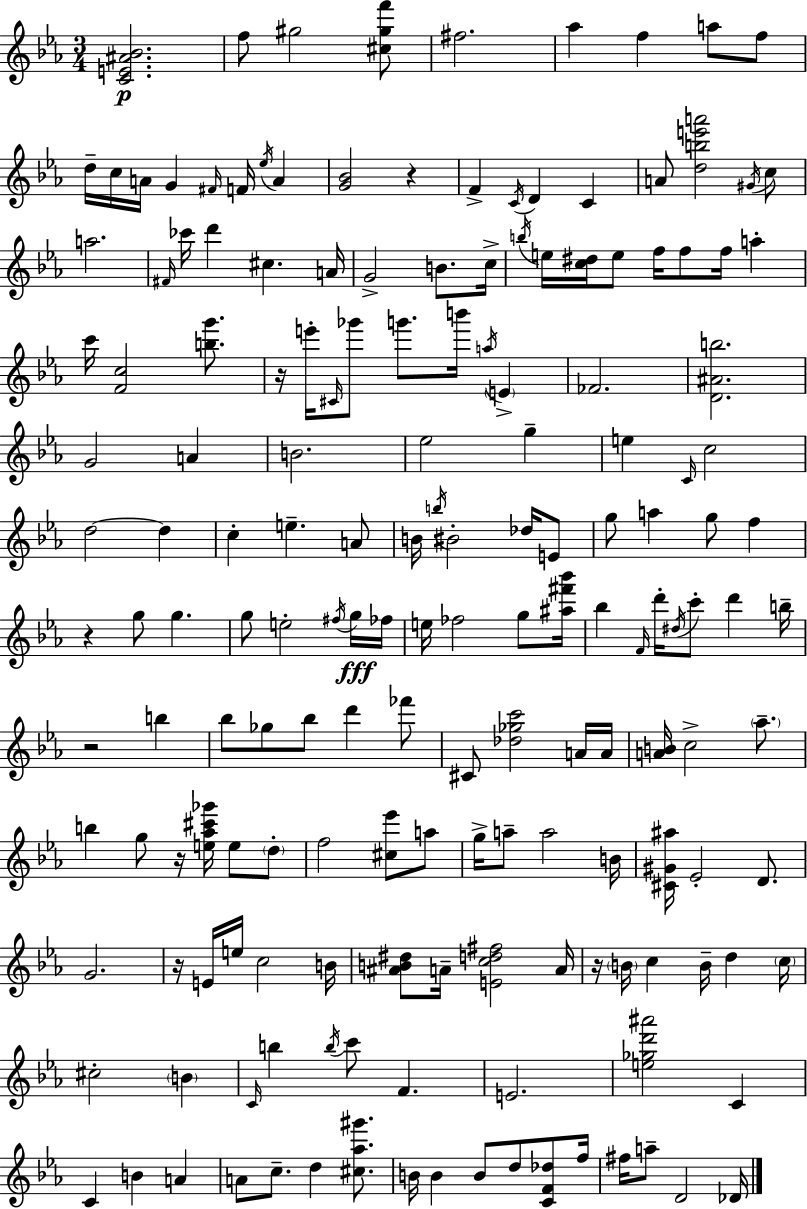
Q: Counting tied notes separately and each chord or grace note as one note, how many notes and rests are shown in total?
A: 171